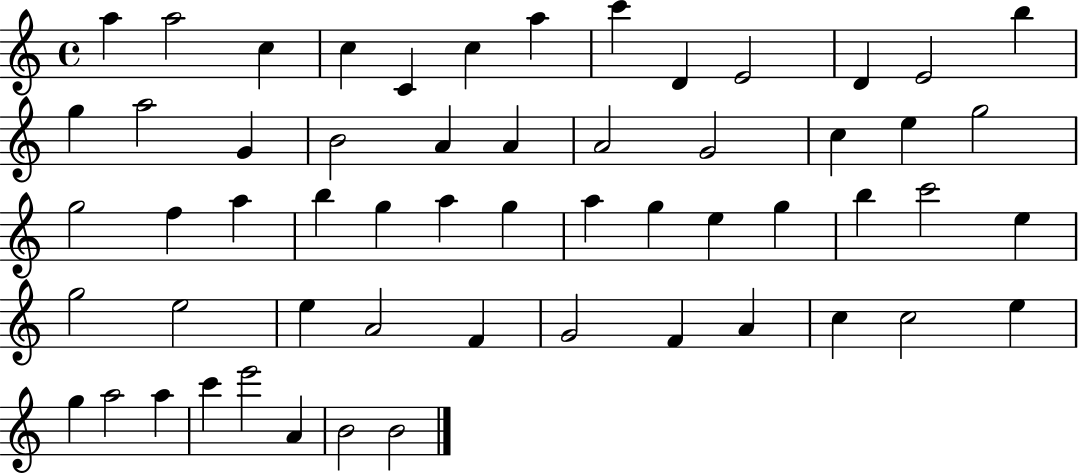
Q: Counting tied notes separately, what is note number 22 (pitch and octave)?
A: C5